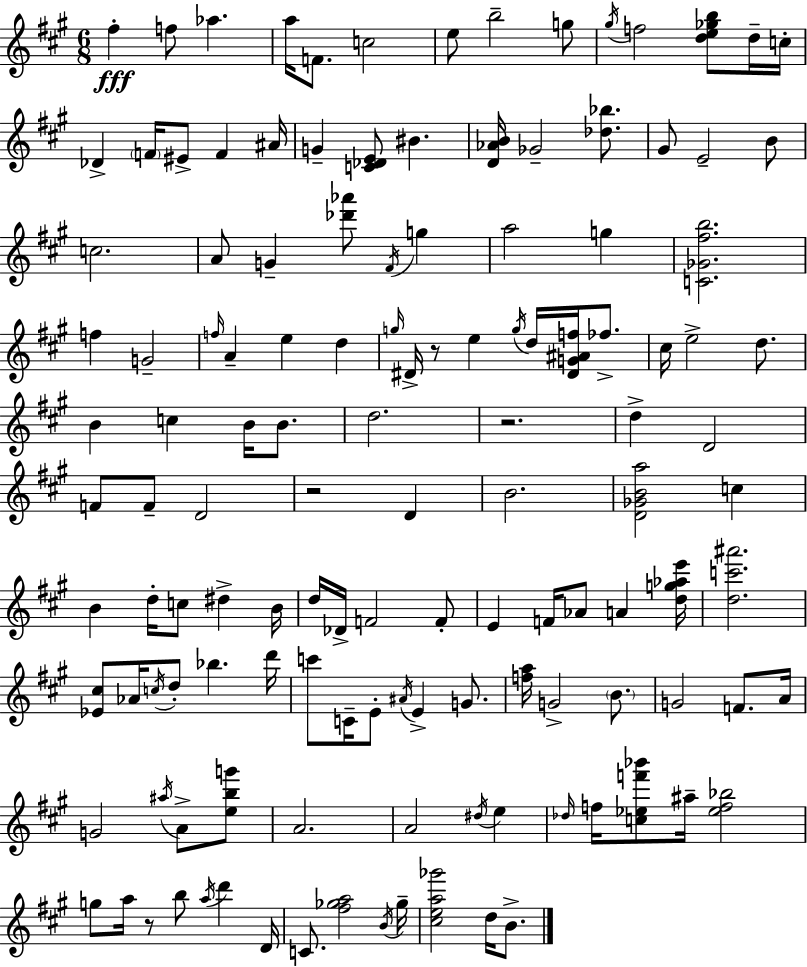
F#5/q F5/e Ab5/q. A5/s F4/e. C5/h E5/e B5/h G5/e {G#5/s} F5/h [D5,E5,Gb5,B5]/e D5/s C5/s Db4/q F4/s E#4/e F4/q A#4/s G4/q [C4,Db4,E4]/e B#4/q. [D4,Ab4,B4]/s Gb4/h [Db5,Bb5]/e. G#4/e E4/h B4/e C5/h. A4/e G4/q [Db6,Ab6]/e {F#4/s} G5/q A5/h G5/q [C4,Gb4,F#5,B5]/h. F5/q G4/h {F5/s} A4/q E5/q D5/q {G5/s} D#4/s R/e E5/q {G5/s} D5/s [D#4,G4,A#4,F5]/s Fb5/e. C#5/s E5/h D5/e. B4/q C5/q B4/s B4/e. D5/h. R/h. D5/q D4/h F4/e F4/e D4/h R/h D4/q B4/h. [D4,Gb4,B4,A5]/h C5/q B4/q D5/s C5/e D#5/q B4/s D5/s Db4/s F4/h F4/e E4/q F4/s Ab4/e A4/q [D5,G5,Ab5,E6]/s [D5,C6,A#6]/h. [Eb4,C#5]/e Ab4/s {C5/s} D5/e Bb5/q. D6/s C6/e C4/s E4/e {A#4/s} E4/q G4/e. [F5,A5]/s G4/h B4/e. G4/h F4/e. A4/s G4/h {A#5/s} A4/e [E5,B5,G6]/e A4/h. A4/h {D#5/s} E5/q {Db5/s} F5/s [C5,Eb5,F6,Bb6]/e A#5/s [Eb5,F5,Bb5]/h G5/e A5/s R/e B5/e {A5/s} D6/q D4/s C4/e. [F#5,Gb5,A5]/h {B4/s} Gb5/s [C#5,E5,A5,Gb6]/h D5/s B4/e.